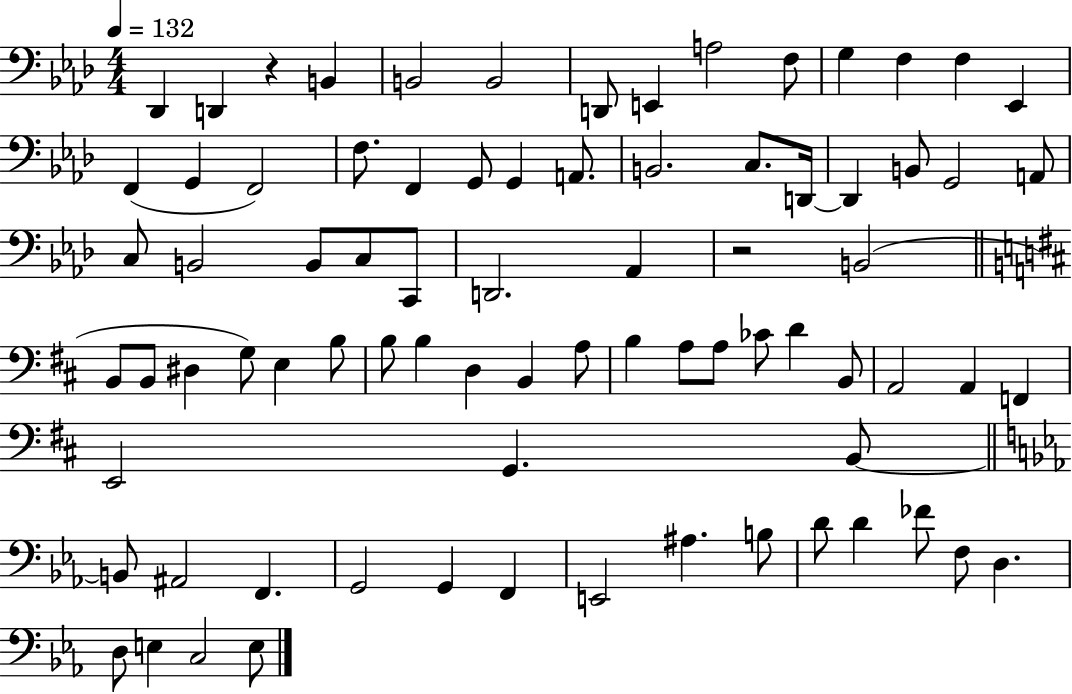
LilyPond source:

{
  \clef bass
  \numericTimeSignature
  \time 4/4
  \key aes \major
  \tempo 4 = 132
  des,4 d,4 r4 b,4 | b,2 b,2 | d,8 e,4 a2 f8 | g4 f4 f4 ees,4 | \break f,4( g,4 f,2) | f8. f,4 g,8 g,4 a,8. | b,2. c8. d,16~ | d,4 b,8 g,2 a,8 | \break c8 b,2 b,8 c8 c,8 | d,2. aes,4 | r2 b,2( | \bar "||" \break \key b \minor b,8 b,8 dis4 g8) e4 b8 | b8 b4 d4 b,4 a8 | b4 a8 a8 ces'8 d'4 b,8 | a,2 a,4 f,4 | \break e,2 g,4. b,8~ | \bar "||" \break \key c \minor b,8 ais,2 f,4. | g,2 g,4 f,4 | e,2 ais4. b8 | d'8 d'4 fes'8 f8 d4. | \break d8 e4 c2 e8 | \bar "|."
}